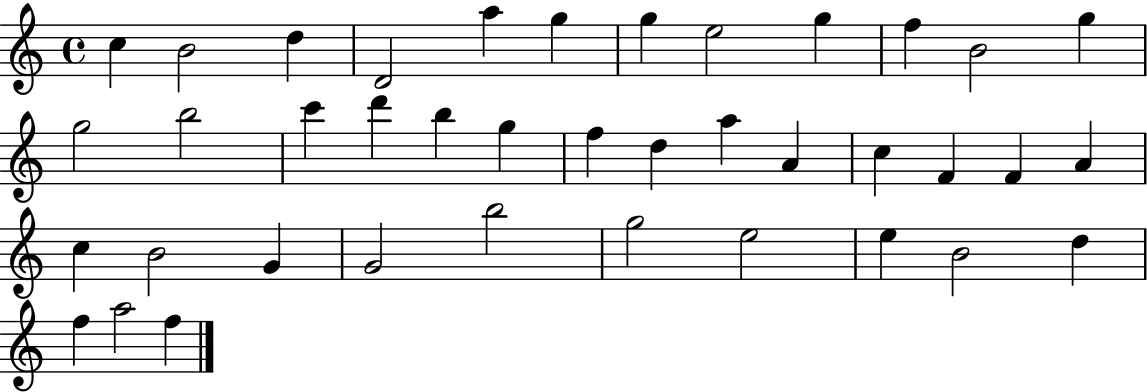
X:1
T:
M:C
L:1/8
K:C
c2 B4 d2 | D4 a2 g2 | g2 e4 g2 | f2 B4 g2 |
g4 b4 | c'2 d'2 b2 g2 | f2 d2 a2 A2 | c2 F2 F2 A2 |
c2 B4 G2 | G4 b4 | g4 e4 | e2 B4 d2 |
f2 a4 f2 |]